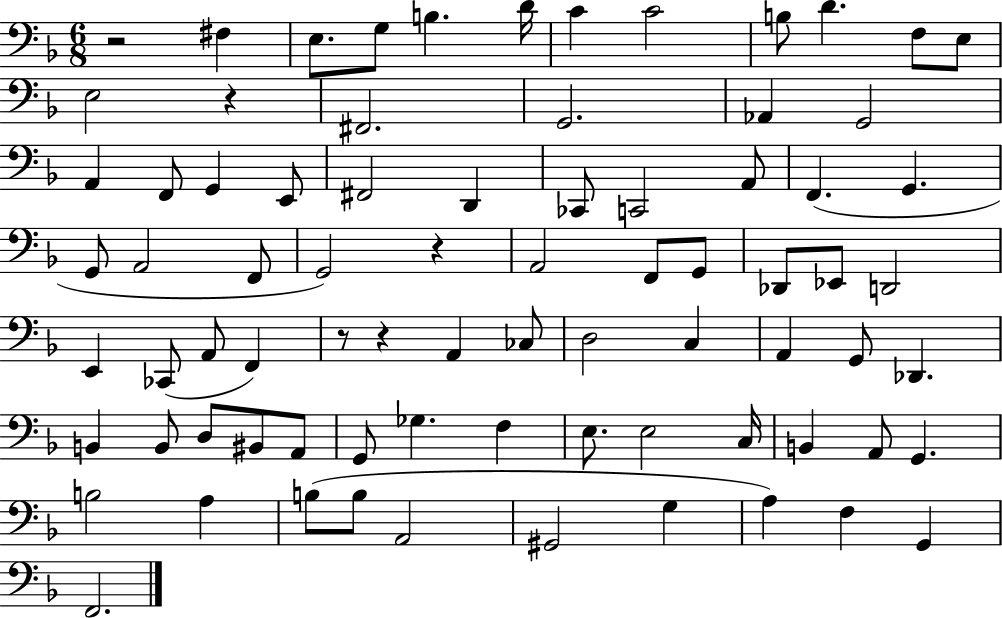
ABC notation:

X:1
T:
M:6/8
L:1/8
K:F clef=bass
z4 ^F,2 | E,3/2 G, =B,3 D/2 | C2 C4 | =B, D3 F, E, |
E,4 z2 | ^F,,6 | G,,6 | _A,,2 G,,4 |
A,,2 F,, G,,2 E,, | ^F,,4 D,,2 | _C,, =C,,4 A,, | (F,,3 G,,3 |
G,, A,,4 F,, | G,,4) z2 | A,,4 F,, G,, | _D,, _E,, =D,,4 |
E,,2 (_C,, A,, F,,2) | z z2 A,,2 _C, | D,4 C,2 | A,,2 G,, _D,,3 |
=B,,2 =B,, D, ^B,, A,, | G,, _G,3 F,2 | E,3/2 E,4 C,/2 | =B,,2 A,, G,,3 |
=B,4 A,2 | (=B, =B, A,,4 | ^G,,4 =G,2 | A,2) F,2 G,,2 |
F,,6 |]